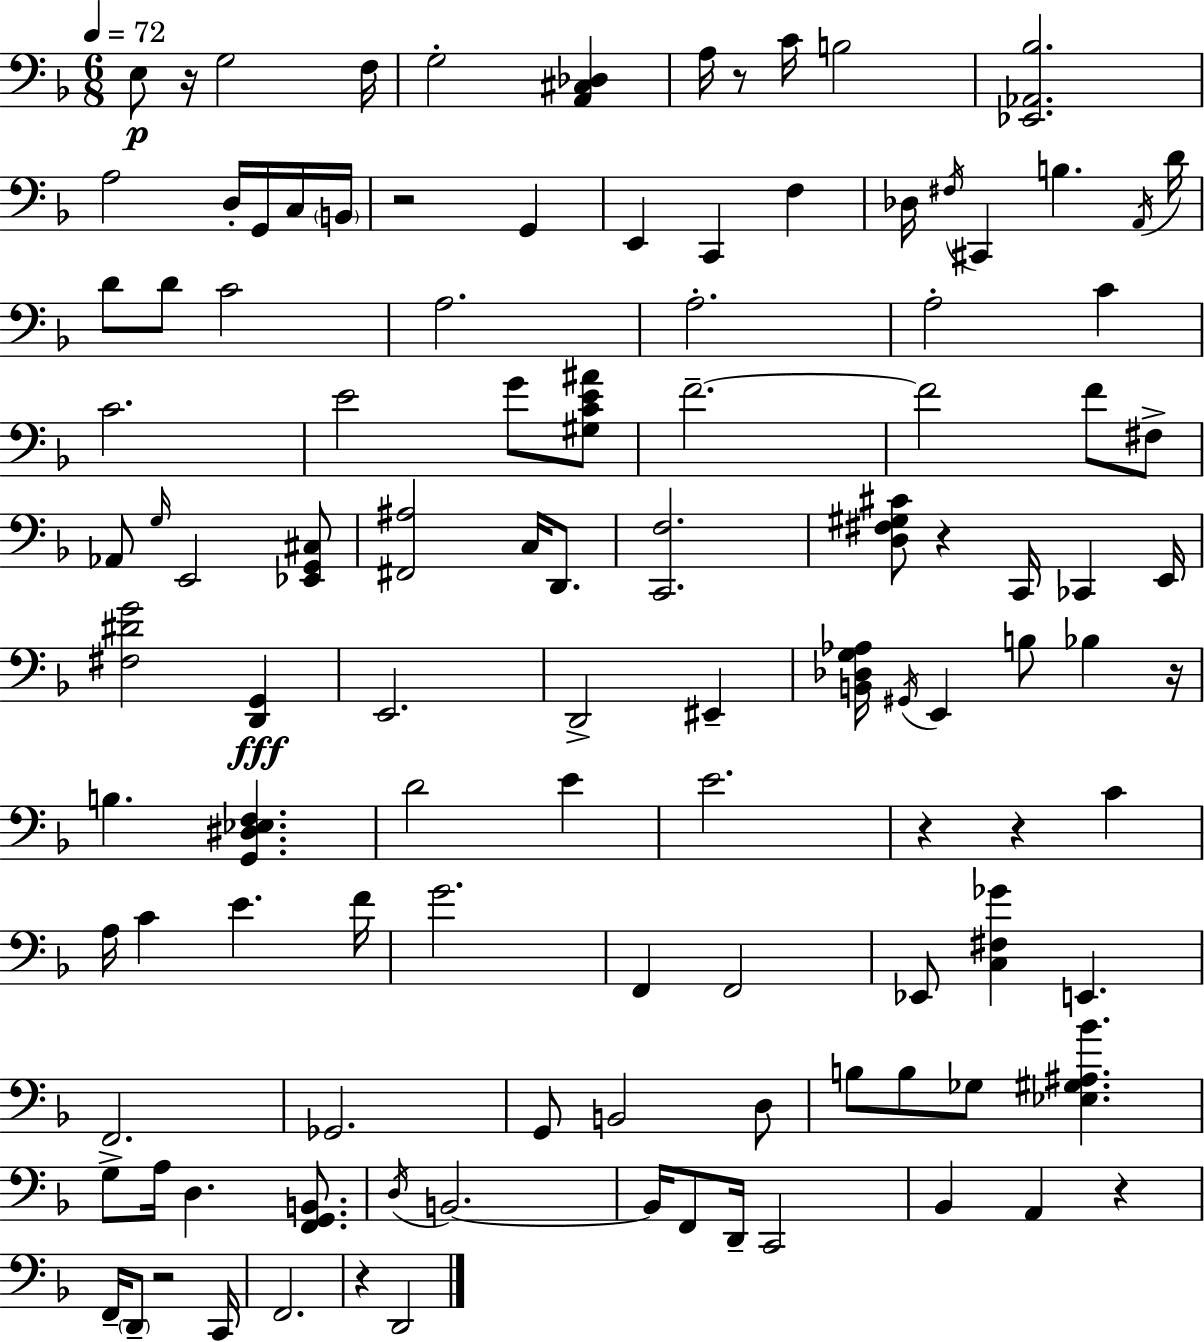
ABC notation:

X:1
T:
M:6/8
L:1/8
Q:1/4=72
K:Dm clef=bass
!p!E, z/2 G,4 F,/2 | .G,4 [A,,^C,_D,]2 | A,/2 z C/2 =B,4 | [_E,,_A,,B,]6 |
A,4 .D,/2 G,,/2 C,/2 =B,,/2 | z4 G,,2 | E,,2 C,,2 F,2 | _D,/2 {/^F,/2} ^C,,2 =B,3 {/A,,/2} =D/2 |
D D C4 | A,6 | .A,6 | .A,4 C2 |
C6 | E4 G [^G,CE^A] | !tenuto!F6- | F4 F !accent!^F, |
_A,, {G,/2} E,,4 [_E,,G,,^C,] | [^F,,^A,]4 C,/2 D,,3/2 | [C,,F,]6 | [D,^F,^G,^C] z2 =C,,/2 _C,,2 E,,/2 |
[^F,^DG]4 !fff![=D,,G,,]2 | E,,6 | !accent!D,,4 !tenuto!^E,,2 | [=B,,_D,G,_A,]/2 {/^G,,/2} E,,2 =B, _B,2 z/2 |
=B,3 [G,,^D,_E,F,]3 | D4 E2 | E6 | z2 z2 C2 |
A,/2 C2 E3 F/2 | G6 | F,,2 F,,4 | _E,, [C,^F,_G]2 =E,,3 |
F,,6 | _G,,6 | G,, =B,,4 D, | =B, =B, _G, [_E,^G,^A,_B]3 |
!accent!G, A,/2 D,3 [F,,G,,=B,,]3/2 | {/D,/2} =B,,6- | =B,,/2 F,, !tenuto!D,,/2 C,,4 | B,,2 A,,2 z2 |
!tenuto!F,,/2 !tenuto!D,, z4 C,,/2 | F,,6 | z2 D,,4 |]